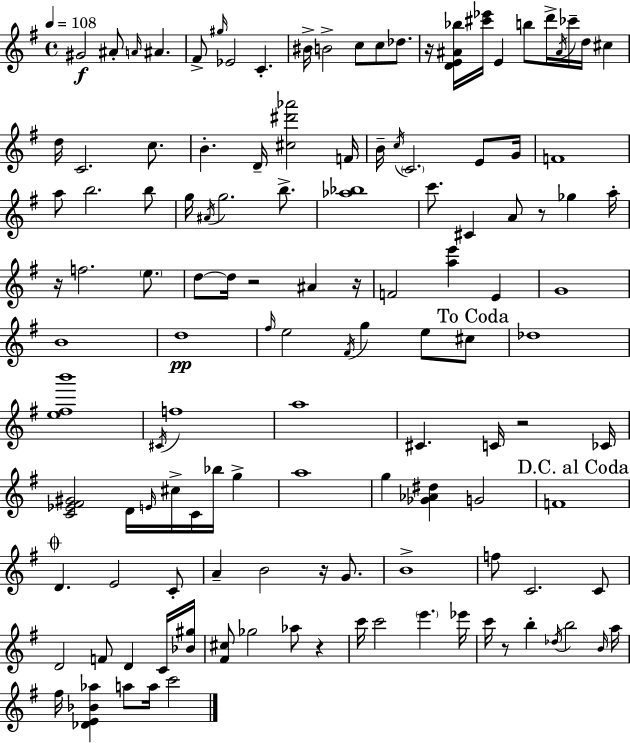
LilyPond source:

{
  \clef treble
  \time 4/4
  \defaultTimeSignature
  \key e \minor
  \tempo 4 = 108
  gis'2\f ais'8-. \grace { a'16 } ais'4. | fis'8-> \grace { gis''16 } ees'2 c'4.-. | bis'16-> b'2-> c''8 c''8 des''8. | r16 <d' e' ais' bes''>16 <cis''' ees'''>16 e'4 b''8 d'''16-> \acciaccatura { ais'16 } ces'''16-- d''16 cis''4 | \break d''16 c'2. c''8. | b'4.-. d'16-- <cis'' dis''' aes'''>2 f'16 | b'16-- \acciaccatura { c''16 } \parenthesize c'2. e'8 g'16 | f'1 | \break a''8 b''2. b''8 | g''16 \acciaccatura { ais'16 } g''2. b''8.-> | <aes'' bes''>1 | c'''8. cis'4 a'8 r8 ges''4 a''16-. | \break r16 f''2. \parenthesize e''8. | d''8~ d''16 r2 ais'4 r16 | f'2 <a'' e'''>4 e'4 | g'1 | \break b'1 | d''1\pp | \grace { fis''16 } e''2 \acciaccatura { fis'16 } g''4 e''8 cis''8 | \once \override Score.RehearsalMark.break-visibility = #begin-of-line-invisible \once \override Score.RehearsalMark.self-alignment-X = #RIGHT \mark "To Coda" des''1 | \break <e'' fis'' b'''>1 | \acciaccatura { cis'16 } f''1 | a''1 | cis'4. c'16 r2 ces'16 | \break <c' ees' fis' gis'>2 d'16 \grace { e'16 } cis''16-> c'16 bes''16 g''4-> | a''1 | g''4 <ges' aes' dis''>4 g'2 | f'1 | \break \once \override Score.RehearsalMark.break-visibility = #begin-of-line-invisible \once \override Score.RehearsalMark.self-alignment-X = #RIGHT \mark "D.C. al Coda" <>^\markup { \musicglyph "scripts.coda" } d'4. e'2 c'8-. | a'4-- b'2 r16 g'8. | b'1-> | f''8 c'2. c'8 | \break d'2 f'8 d'4 c'16 <bes' gis''>16 | <fis' cis''>8 ges''2 aes''8 r4 | c'''16 c'''2 \parenthesize e'''4. ees'''16 | c'''16 r8 b''4-. \acciaccatura { des''16 } b''2 \grace { b'16 } a''16 | \break fis''16 <des' e' bes' aes''>4 a''8 a''16 c'''2 | \bar "|."
}